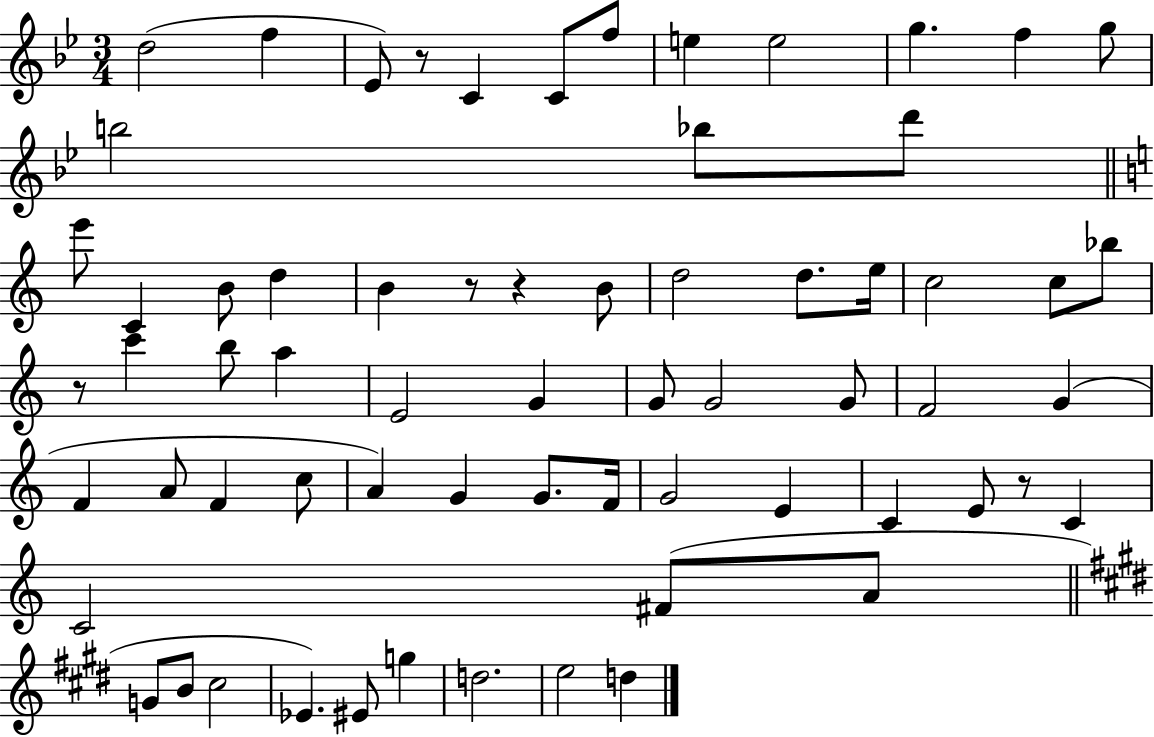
X:1
T:
M:3/4
L:1/8
K:Bb
(d4 f2 | E) z C2 C f | =e2 =e4 | g3 f2 g |
=b4 _b d' ||
K:C
e' C2 B d2 | B2 z z2 B | d4 d3/2 e/2 | c4 c _b |
z c'2 b a2 | E4 G2 | G G4 G | F4 (G2 |
F2 A F2 c | A2) G2 G3/2 F/2 | G4 E2 | C2 E z C2 |
C4 (^F A ||
K:E
=G B c4 | _E3) ^E =g2 | =d6 | e4 =d2 |]